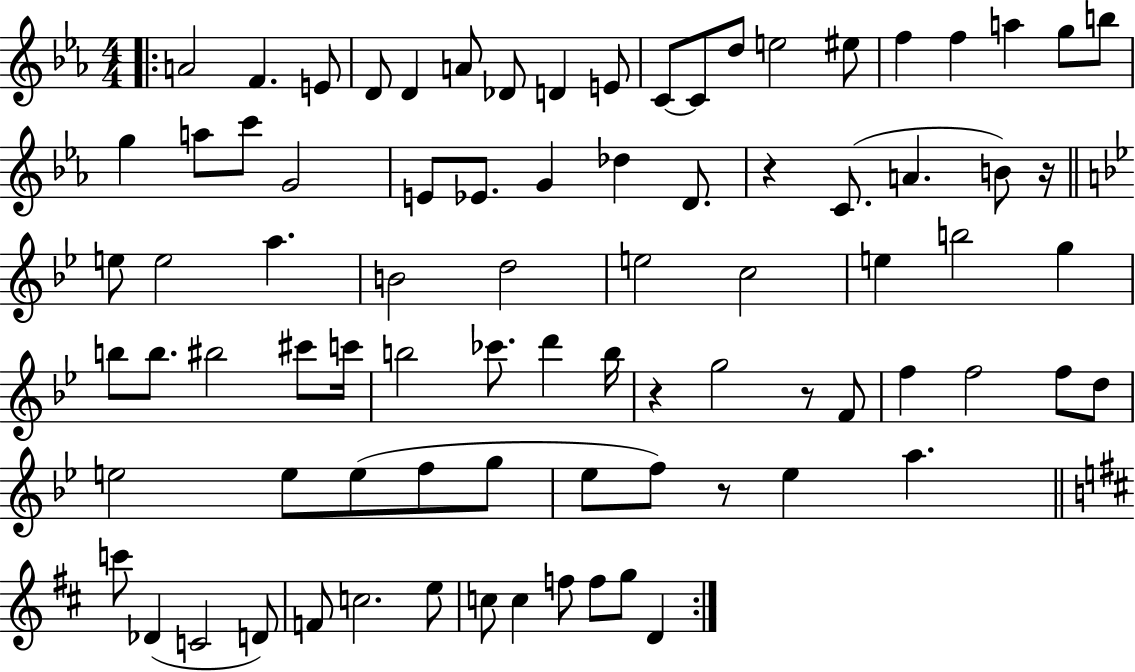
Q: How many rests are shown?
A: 5